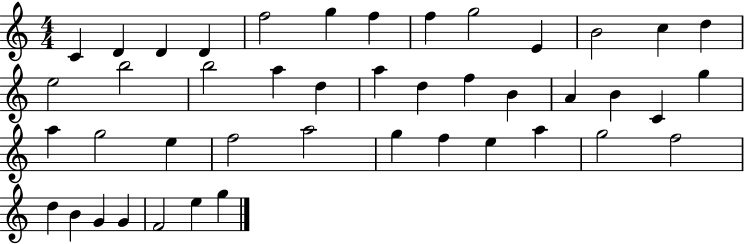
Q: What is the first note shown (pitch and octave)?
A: C4